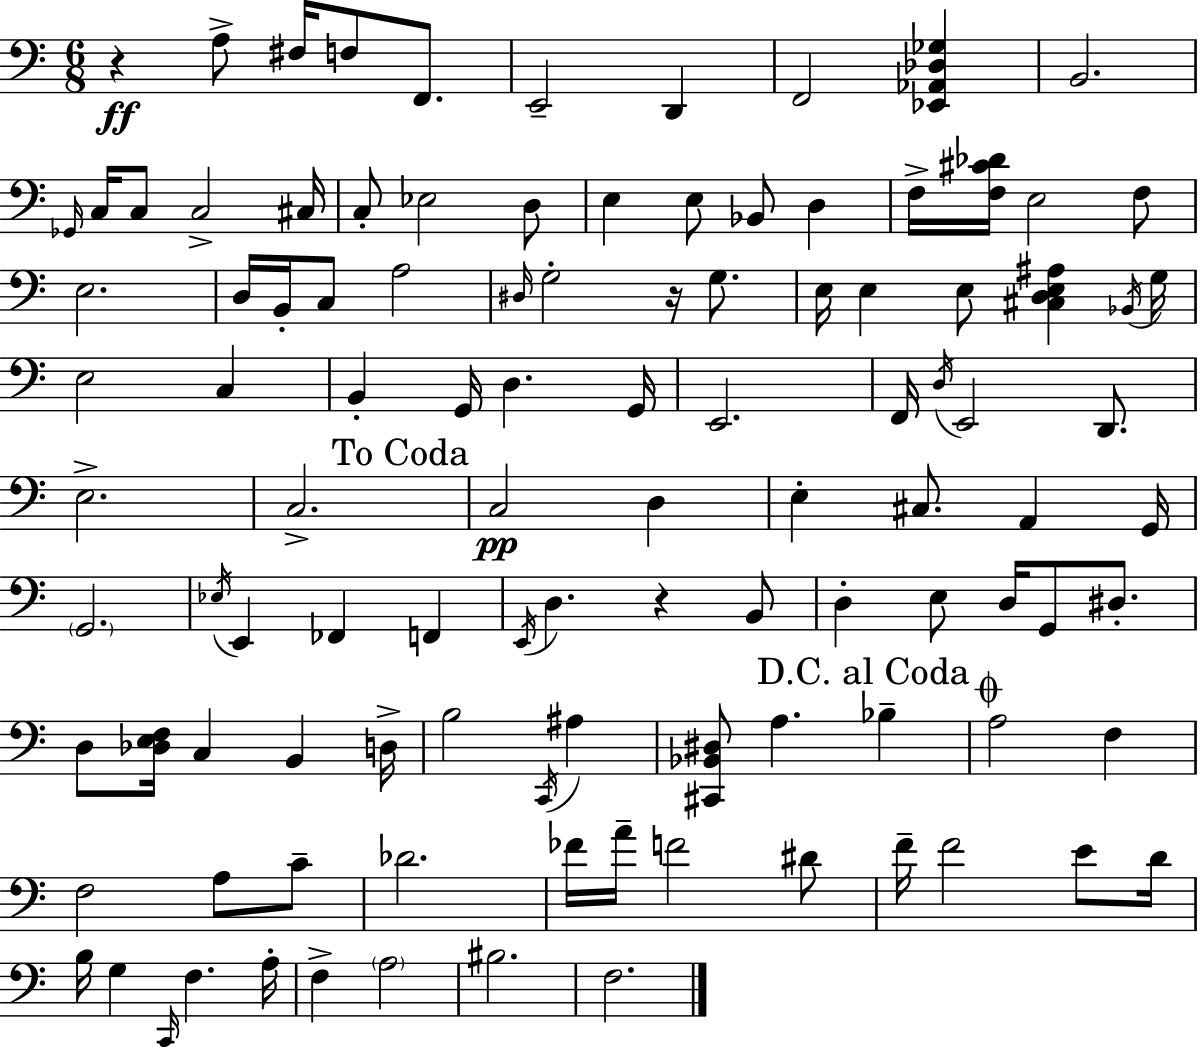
R/q A3/e F#3/s F3/e F2/e. E2/h D2/q F2/h [Eb2,Ab2,Db3,Gb3]/q B2/h. {Gb2/s} C3/s C3/e C3/h C#3/s C3/e Eb3/h D3/e E3/q E3/e Bb2/e D3/q F3/s [F3,C#4,Db4]/s E3/h F3/e E3/h. D3/s B2/s C3/e A3/h {D#3/s} G3/h R/s G3/e. E3/s E3/q E3/e [C#3,D3,E3,A#3]/q {Bb2/s} G3/s E3/h C3/q B2/q G2/s D3/q. G2/s E2/h. F2/s {D3/s} E2/h D2/e. E3/h. C3/h. C3/h D3/q E3/q C#3/e. A2/q G2/s G2/h. {Eb3/s} E2/q Fb2/q F2/q {E2/s} D3/q. R/q B2/e D3/q E3/e D3/s G2/e D#3/e. D3/e [Db3,E3,F3]/s C3/q B2/q D3/s B3/h {C2/s} A#3/q [C#2,Bb2,D#3]/e A3/q. Bb3/q A3/h F3/q F3/h A3/e C4/e Db4/h. Fb4/s A4/s F4/h D#4/e F4/s F4/h E4/e D4/s B3/s G3/q {C2/s} F3/q. A3/s F3/q A3/h B#3/h. F3/h.